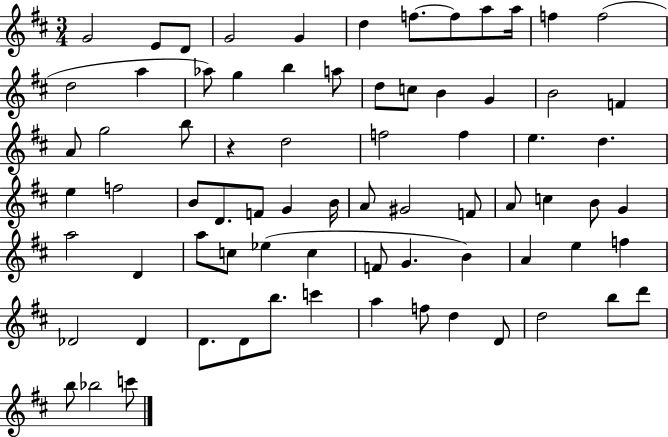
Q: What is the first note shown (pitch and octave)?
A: G4